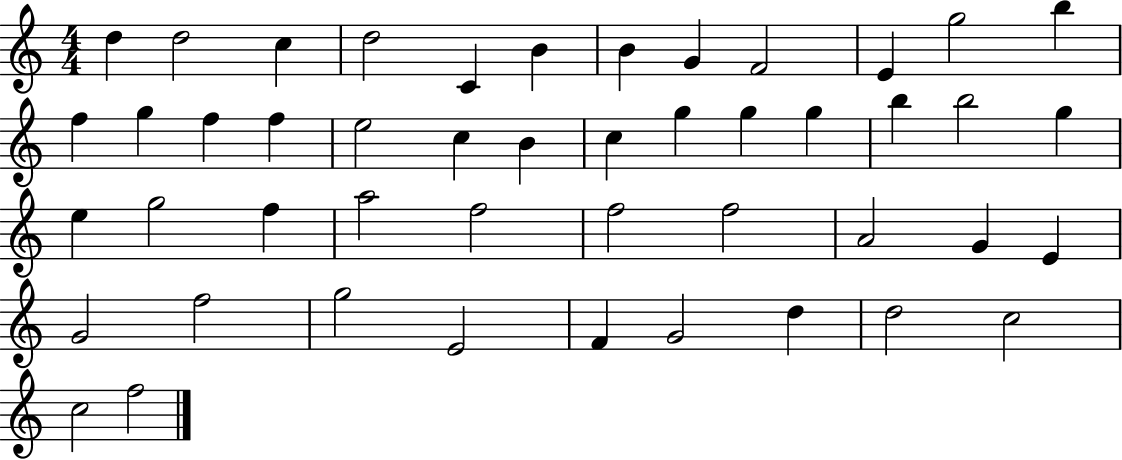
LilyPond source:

{
  \clef treble
  \numericTimeSignature
  \time 4/4
  \key c \major
  d''4 d''2 c''4 | d''2 c'4 b'4 | b'4 g'4 f'2 | e'4 g''2 b''4 | \break f''4 g''4 f''4 f''4 | e''2 c''4 b'4 | c''4 g''4 g''4 g''4 | b''4 b''2 g''4 | \break e''4 g''2 f''4 | a''2 f''2 | f''2 f''2 | a'2 g'4 e'4 | \break g'2 f''2 | g''2 e'2 | f'4 g'2 d''4 | d''2 c''2 | \break c''2 f''2 | \bar "|."
}